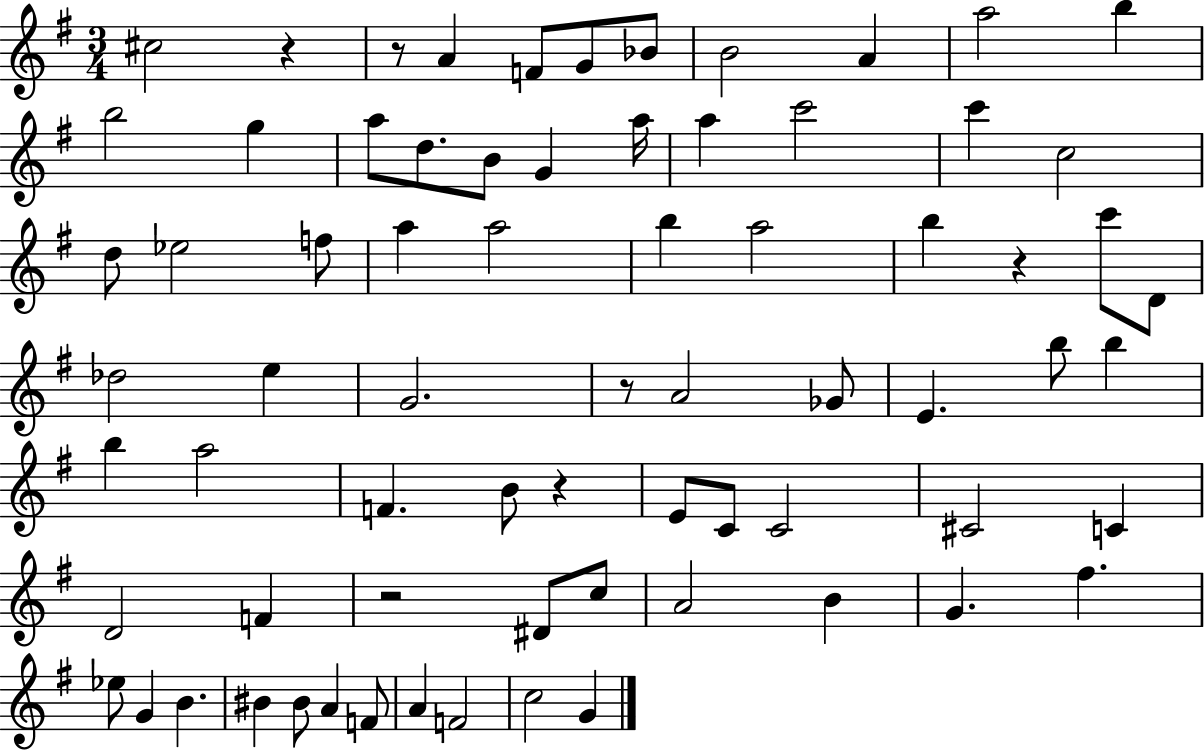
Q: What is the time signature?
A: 3/4